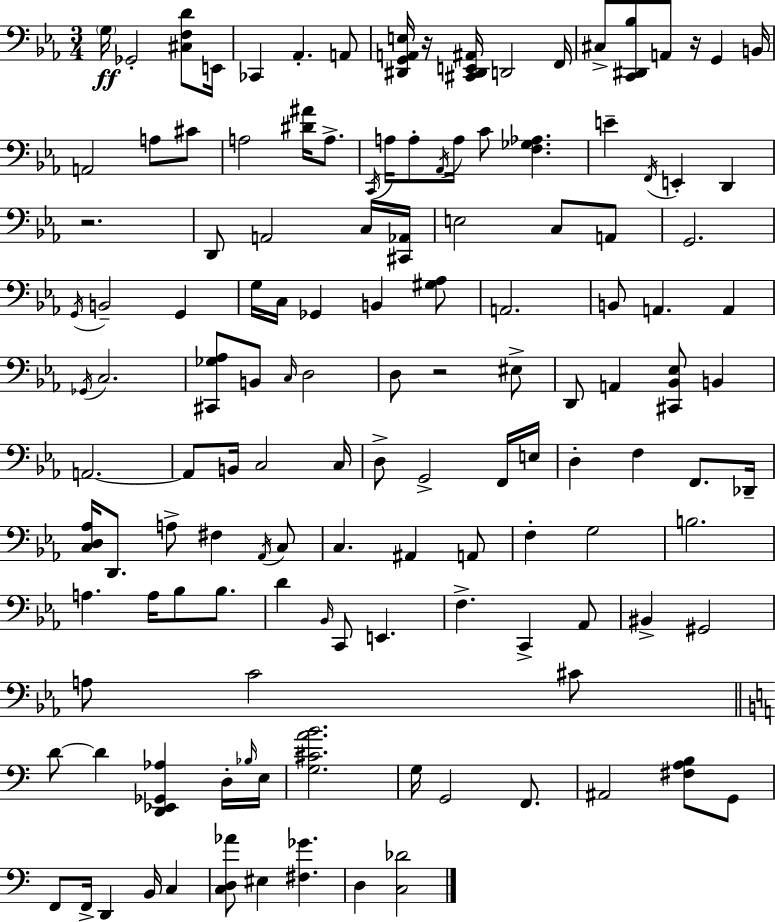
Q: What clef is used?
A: bass